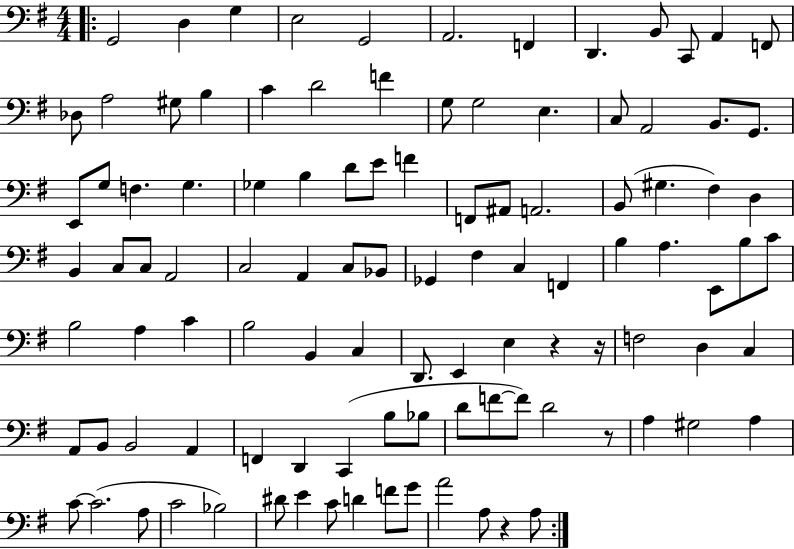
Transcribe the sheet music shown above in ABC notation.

X:1
T:
M:4/4
L:1/8
K:G clef=bass
|: G,,4 D,2 G,2 | E,4 G,,4 | A,,6 =F,,2 | D,,3 B,, C,, A,,2 =F,, |
_D, A,4 ^G, B,2 | C2 D4 =F2 | G, G,4 E,3 | C, A,,4 B,,3/2 G,,3/2 |
E,, G, =F,3 G,3 | _G,2 B,2 D E =F2 | =F,, ^A,, =A,,6 | (B,, ^G,3 F,2) D,2 |
B,,2 C, C, A,,4 | C,4 A,,2 C, _B,, | _G,,2 F,2 C,2 =F,,2 | B,2 A,3 E,, B, C |
B,4 A,2 C2 | B,4 B,,2 C,2 | D,,3/2 E,,2 E,2 z2 z/2 | =F,4 D,2 C,2 |
A,, B,, B,,4 A,,2 | =F,,2 D,,2 (C,,2 B, _B, | D =F- =F) D4 z | A,2 ^G,4 A,2 |
C- (C6 A, | C4 _B,4) | ^D E2 C =D2 =F G | A4 A, z2 A, :|